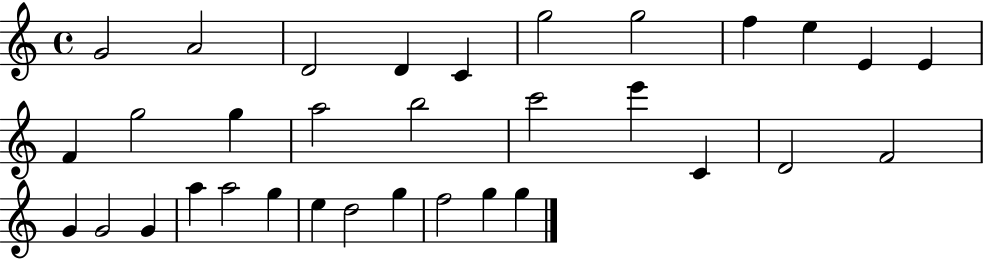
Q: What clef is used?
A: treble